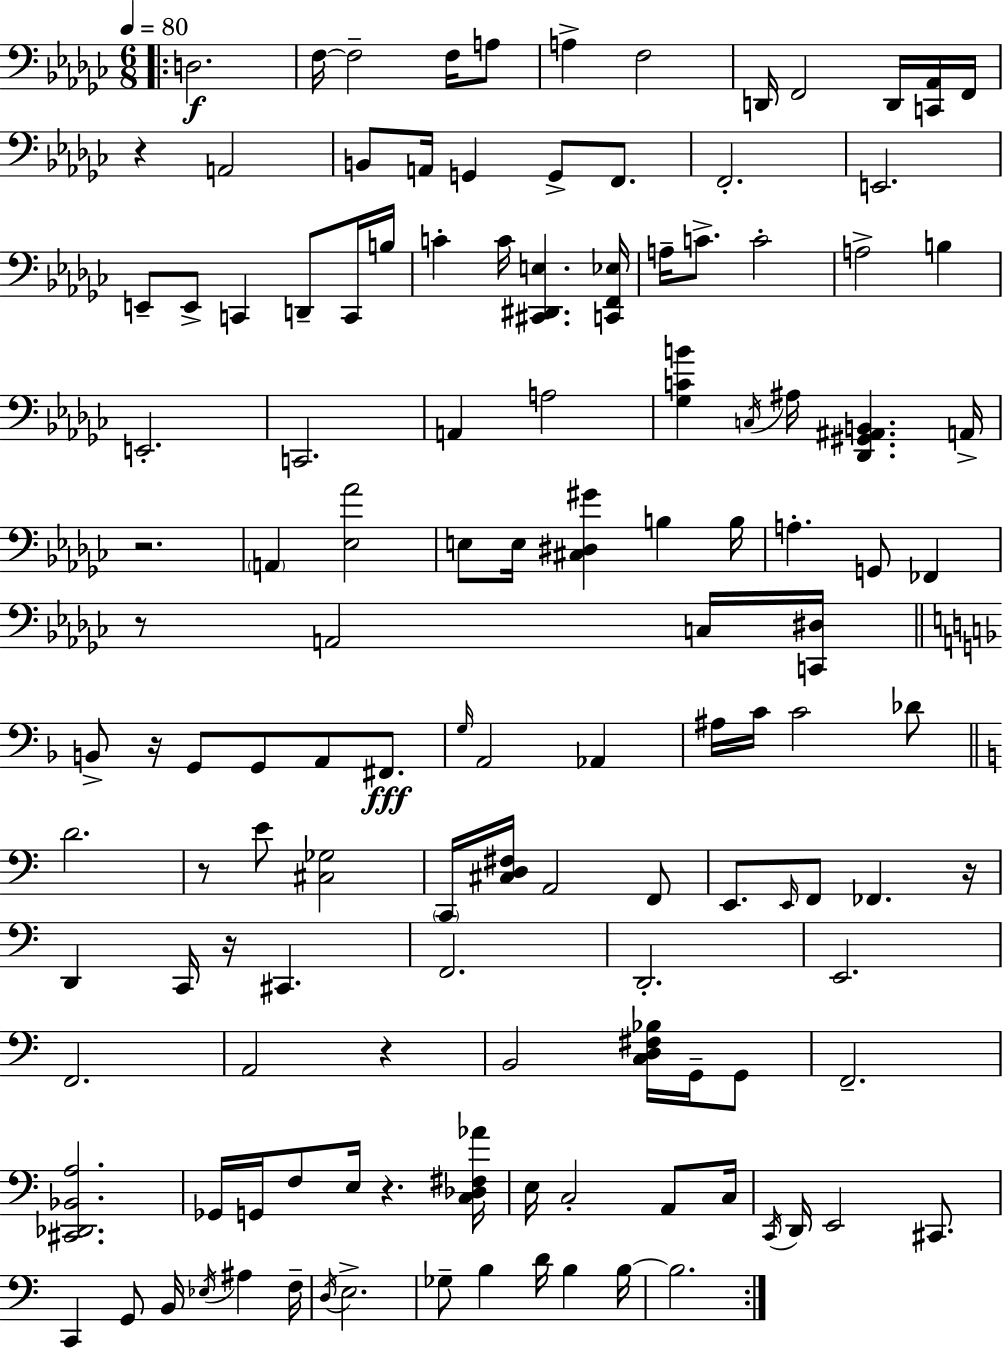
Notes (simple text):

D3/h. F3/s F3/h F3/s A3/e A3/q F3/h D2/s F2/h D2/s [C2,Ab2]/s F2/s R/q A2/h B2/e A2/s G2/q G2/e F2/e. F2/h. E2/h. E2/e E2/e C2/q D2/e C2/s B3/s C4/q C4/s [C#2,D#2,E3]/q. [C2,F2,Eb3]/s A3/s C4/e. C4/h A3/h B3/q E2/h. C2/h. A2/q A3/h [Gb3,C4,B4]/q {C3/s} A#3/s [Db2,G#2,A#2,B2]/q. A2/s R/h. A2/q [Eb3,Ab4]/h E3/e E3/s [C#3,D#3,G#4]/q B3/q B3/s A3/q. G2/e Fb2/q R/e A2/h C3/s [C2,D#3]/s B2/e R/s G2/e G2/e A2/e F#2/e. {G3/s} A2/h Ab2/q A#3/s C4/s C4/h Db4/e D4/h. R/e E4/e [C#3,Gb3]/h C2/s [C#3,D3,F#3]/s A2/h F2/e E2/e. {E2/s} F2/e Fb2/q. R/s D2/q C2/s R/s C#2/q. F2/h. D2/h. E2/h. F2/h. A2/h R/q B2/h [C3,D3,F#3,Bb3]/s G2/s G2/e F2/h. [C#2,Db2,Bb2,A3]/h. Gb2/s G2/s F3/e E3/s R/q. [C3,Db3,F#3,Ab4]/s E3/s C3/h A2/e C3/s {C2/s} D2/s E2/h C#2/e. C2/q G2/e B2/s {Eb3/s} A#3/q F3/s {D3/s} E3/h. Gb3/e B3/q D4/s B3/q B3/s B3/h.